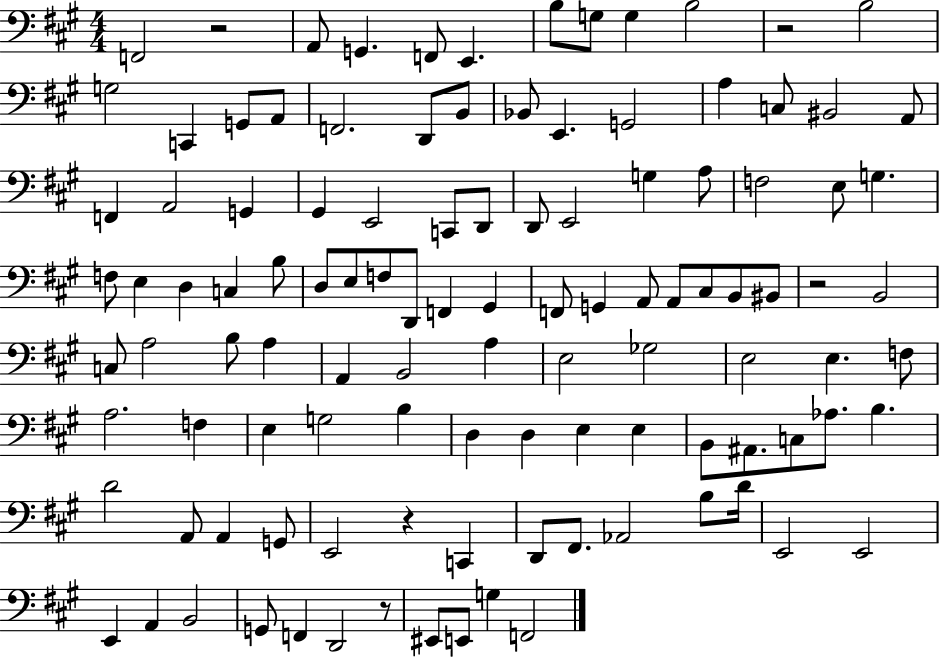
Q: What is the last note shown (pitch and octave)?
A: F2